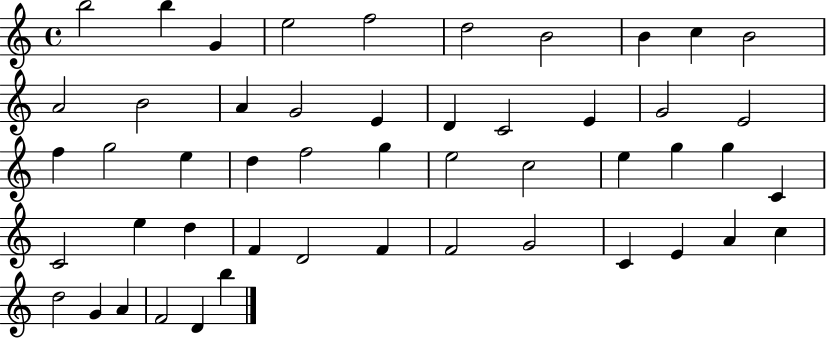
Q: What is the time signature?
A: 4/4